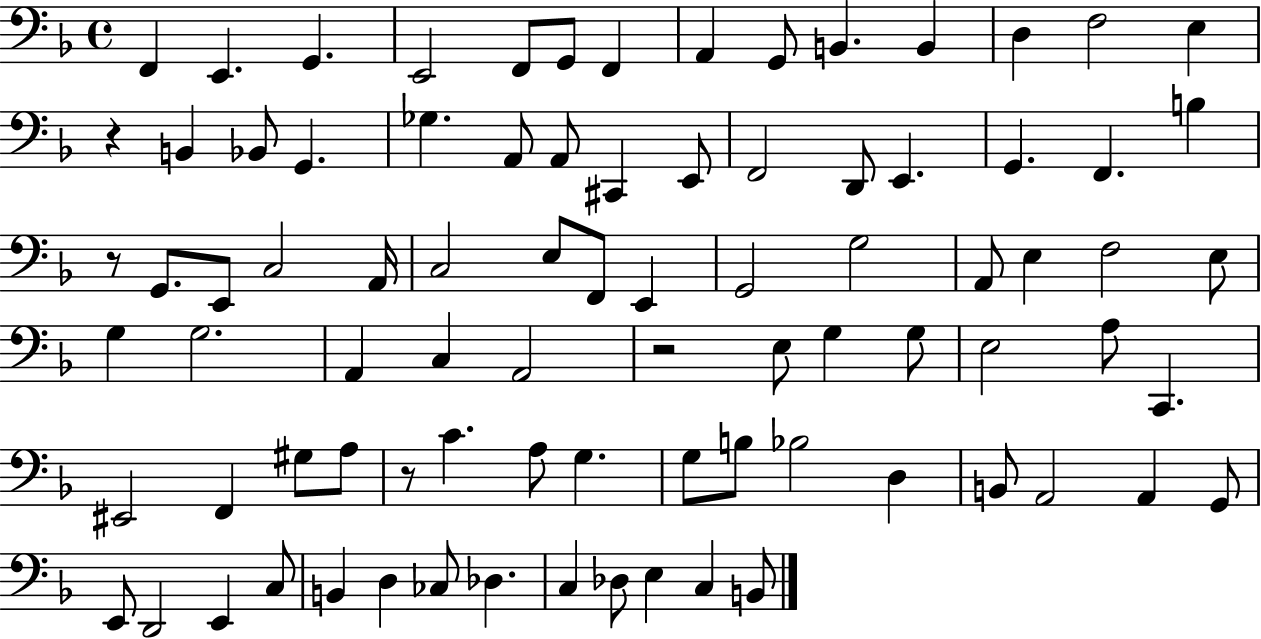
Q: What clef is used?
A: bass